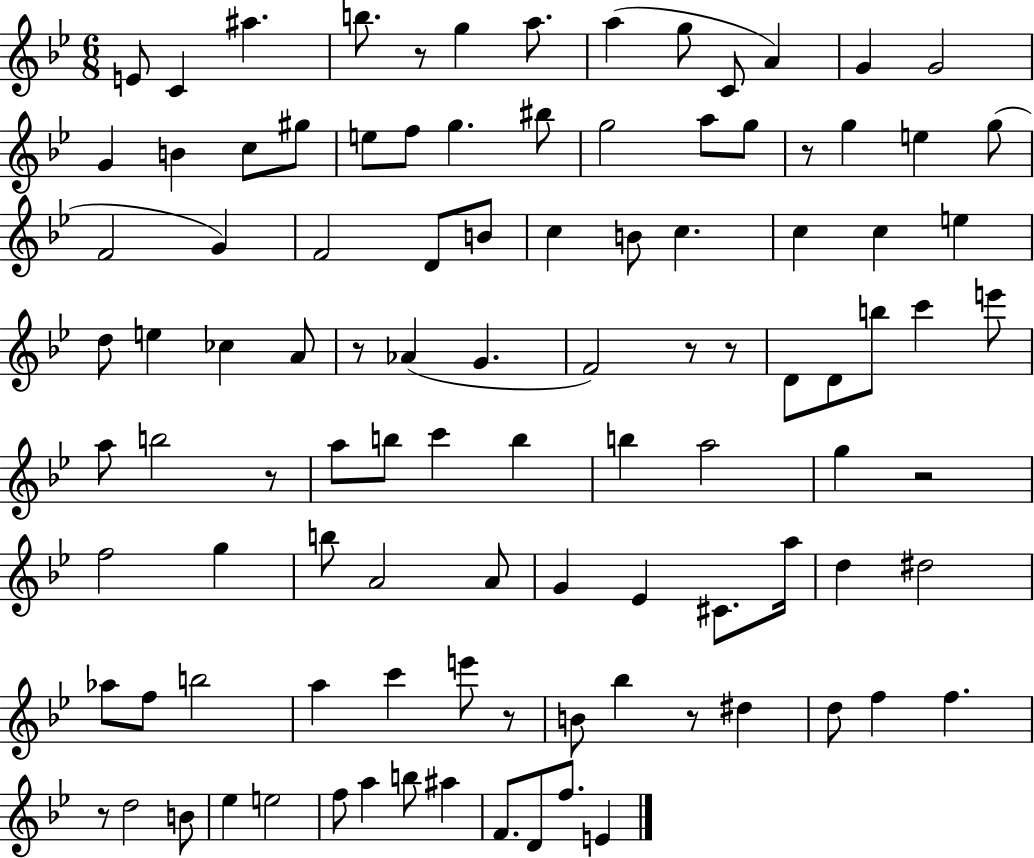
E4/e C4/q A#5/q. B5/e. R/e G5/q A5/e. A5/q G5/e C4/e A4/q G4/q G4/h G4/q B4/q C5/e G#5/e E5/e F5/e G5/q. B#5/e G5/h A5/e G5/e R/e G5/q E5/q G5/e F4/h G4/q F4/h D4/e B4/e C5/q B4/e C5/q. C5/q C5/q E5/q D5/e E5/q Cb5/q A4/e R/e Ab4/q G4/q. F4/h R/e R/e D4/e D4/e B5/e C6/q E6/e A5/e B5/h R/e A5/e B5/e C6/q B5/q B5/q A5/h G5/q R/h F5/h G5/q B5/e A4/h A4/e G4/q Eb4/q C#4/e. A5/s D5/q D#5/h Ab5/e F5/e B5/h A5/q C6/q E6/e R/e B4/e Bb5/q R/e D#5/q D5/e F5/q F5/q. R/e D5/h B4/e Eb5/q E5/h F5/e A5/q B5/e A#5/q F4/e. D4/e F5/e. E4/q